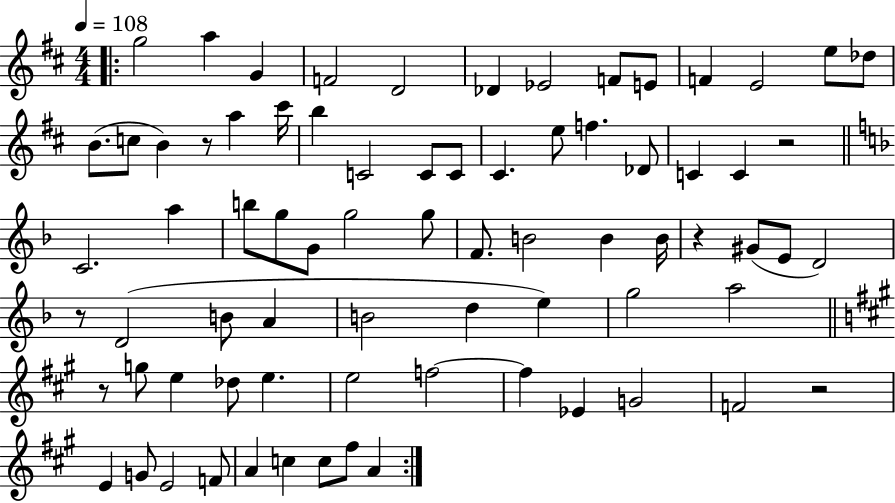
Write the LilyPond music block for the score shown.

{
  \clef treble
  \numericTimeSignature
  \time 4/4
  \key d \major
  \tempo 4 = 108
  \repeat volta 2 { \bar ".|:" g''2 a''4 g'4 | f'2 d'2 | des'4 ees'2 f'8 e'8 | f'4 e'2 e''8 des''8 | \break b'8.( c''8 b'4) r8 a''4 cis'''16 | b''4 c'2 c'8 c'8 | cis'4. e''8 f''4. des'8 | c'4 c'4 r2 | \break \bar "||" \break \key d \minor c'2. a''4 | b''8 g''8 g'8 g''2 g''8 | f'8. b'2 b'4 b'16 | r4 gis'8( e'8 d'2) | \break r8 d'2( b'8 a'4 | b'2 d''4 e''4) | g''2 a''2 | \bar "||" \break \key a \major r8 g''8 e''4 des''8 e''4. | e''2 f''2~ | f''4 ees'4 g'2 | f'2 r2 | \break e'4 g'8 e'2 f'8 | a'4 c''4 c''8 fis''8 a'4 | }
}